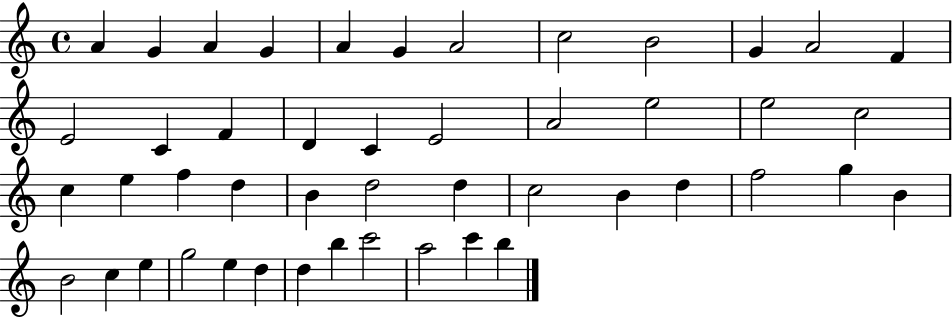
X:1
T:
M:C
L:1/8
K:C
A2 G2 A2 G2 | A2 G2 A4 | c4 B4 | G2 A4 F2 |
E4 C2 F2 | D2 C2 E4 | A4 e4 | e4 c4 |
c2 e2 f2 d2 | B2 d4 d2 | c4 B2 d2 | f4 g2 B2 |
B4 c2 e2 | g4 e2 d2 | d2 b2 c'4 | a4 c'2 b2 |]